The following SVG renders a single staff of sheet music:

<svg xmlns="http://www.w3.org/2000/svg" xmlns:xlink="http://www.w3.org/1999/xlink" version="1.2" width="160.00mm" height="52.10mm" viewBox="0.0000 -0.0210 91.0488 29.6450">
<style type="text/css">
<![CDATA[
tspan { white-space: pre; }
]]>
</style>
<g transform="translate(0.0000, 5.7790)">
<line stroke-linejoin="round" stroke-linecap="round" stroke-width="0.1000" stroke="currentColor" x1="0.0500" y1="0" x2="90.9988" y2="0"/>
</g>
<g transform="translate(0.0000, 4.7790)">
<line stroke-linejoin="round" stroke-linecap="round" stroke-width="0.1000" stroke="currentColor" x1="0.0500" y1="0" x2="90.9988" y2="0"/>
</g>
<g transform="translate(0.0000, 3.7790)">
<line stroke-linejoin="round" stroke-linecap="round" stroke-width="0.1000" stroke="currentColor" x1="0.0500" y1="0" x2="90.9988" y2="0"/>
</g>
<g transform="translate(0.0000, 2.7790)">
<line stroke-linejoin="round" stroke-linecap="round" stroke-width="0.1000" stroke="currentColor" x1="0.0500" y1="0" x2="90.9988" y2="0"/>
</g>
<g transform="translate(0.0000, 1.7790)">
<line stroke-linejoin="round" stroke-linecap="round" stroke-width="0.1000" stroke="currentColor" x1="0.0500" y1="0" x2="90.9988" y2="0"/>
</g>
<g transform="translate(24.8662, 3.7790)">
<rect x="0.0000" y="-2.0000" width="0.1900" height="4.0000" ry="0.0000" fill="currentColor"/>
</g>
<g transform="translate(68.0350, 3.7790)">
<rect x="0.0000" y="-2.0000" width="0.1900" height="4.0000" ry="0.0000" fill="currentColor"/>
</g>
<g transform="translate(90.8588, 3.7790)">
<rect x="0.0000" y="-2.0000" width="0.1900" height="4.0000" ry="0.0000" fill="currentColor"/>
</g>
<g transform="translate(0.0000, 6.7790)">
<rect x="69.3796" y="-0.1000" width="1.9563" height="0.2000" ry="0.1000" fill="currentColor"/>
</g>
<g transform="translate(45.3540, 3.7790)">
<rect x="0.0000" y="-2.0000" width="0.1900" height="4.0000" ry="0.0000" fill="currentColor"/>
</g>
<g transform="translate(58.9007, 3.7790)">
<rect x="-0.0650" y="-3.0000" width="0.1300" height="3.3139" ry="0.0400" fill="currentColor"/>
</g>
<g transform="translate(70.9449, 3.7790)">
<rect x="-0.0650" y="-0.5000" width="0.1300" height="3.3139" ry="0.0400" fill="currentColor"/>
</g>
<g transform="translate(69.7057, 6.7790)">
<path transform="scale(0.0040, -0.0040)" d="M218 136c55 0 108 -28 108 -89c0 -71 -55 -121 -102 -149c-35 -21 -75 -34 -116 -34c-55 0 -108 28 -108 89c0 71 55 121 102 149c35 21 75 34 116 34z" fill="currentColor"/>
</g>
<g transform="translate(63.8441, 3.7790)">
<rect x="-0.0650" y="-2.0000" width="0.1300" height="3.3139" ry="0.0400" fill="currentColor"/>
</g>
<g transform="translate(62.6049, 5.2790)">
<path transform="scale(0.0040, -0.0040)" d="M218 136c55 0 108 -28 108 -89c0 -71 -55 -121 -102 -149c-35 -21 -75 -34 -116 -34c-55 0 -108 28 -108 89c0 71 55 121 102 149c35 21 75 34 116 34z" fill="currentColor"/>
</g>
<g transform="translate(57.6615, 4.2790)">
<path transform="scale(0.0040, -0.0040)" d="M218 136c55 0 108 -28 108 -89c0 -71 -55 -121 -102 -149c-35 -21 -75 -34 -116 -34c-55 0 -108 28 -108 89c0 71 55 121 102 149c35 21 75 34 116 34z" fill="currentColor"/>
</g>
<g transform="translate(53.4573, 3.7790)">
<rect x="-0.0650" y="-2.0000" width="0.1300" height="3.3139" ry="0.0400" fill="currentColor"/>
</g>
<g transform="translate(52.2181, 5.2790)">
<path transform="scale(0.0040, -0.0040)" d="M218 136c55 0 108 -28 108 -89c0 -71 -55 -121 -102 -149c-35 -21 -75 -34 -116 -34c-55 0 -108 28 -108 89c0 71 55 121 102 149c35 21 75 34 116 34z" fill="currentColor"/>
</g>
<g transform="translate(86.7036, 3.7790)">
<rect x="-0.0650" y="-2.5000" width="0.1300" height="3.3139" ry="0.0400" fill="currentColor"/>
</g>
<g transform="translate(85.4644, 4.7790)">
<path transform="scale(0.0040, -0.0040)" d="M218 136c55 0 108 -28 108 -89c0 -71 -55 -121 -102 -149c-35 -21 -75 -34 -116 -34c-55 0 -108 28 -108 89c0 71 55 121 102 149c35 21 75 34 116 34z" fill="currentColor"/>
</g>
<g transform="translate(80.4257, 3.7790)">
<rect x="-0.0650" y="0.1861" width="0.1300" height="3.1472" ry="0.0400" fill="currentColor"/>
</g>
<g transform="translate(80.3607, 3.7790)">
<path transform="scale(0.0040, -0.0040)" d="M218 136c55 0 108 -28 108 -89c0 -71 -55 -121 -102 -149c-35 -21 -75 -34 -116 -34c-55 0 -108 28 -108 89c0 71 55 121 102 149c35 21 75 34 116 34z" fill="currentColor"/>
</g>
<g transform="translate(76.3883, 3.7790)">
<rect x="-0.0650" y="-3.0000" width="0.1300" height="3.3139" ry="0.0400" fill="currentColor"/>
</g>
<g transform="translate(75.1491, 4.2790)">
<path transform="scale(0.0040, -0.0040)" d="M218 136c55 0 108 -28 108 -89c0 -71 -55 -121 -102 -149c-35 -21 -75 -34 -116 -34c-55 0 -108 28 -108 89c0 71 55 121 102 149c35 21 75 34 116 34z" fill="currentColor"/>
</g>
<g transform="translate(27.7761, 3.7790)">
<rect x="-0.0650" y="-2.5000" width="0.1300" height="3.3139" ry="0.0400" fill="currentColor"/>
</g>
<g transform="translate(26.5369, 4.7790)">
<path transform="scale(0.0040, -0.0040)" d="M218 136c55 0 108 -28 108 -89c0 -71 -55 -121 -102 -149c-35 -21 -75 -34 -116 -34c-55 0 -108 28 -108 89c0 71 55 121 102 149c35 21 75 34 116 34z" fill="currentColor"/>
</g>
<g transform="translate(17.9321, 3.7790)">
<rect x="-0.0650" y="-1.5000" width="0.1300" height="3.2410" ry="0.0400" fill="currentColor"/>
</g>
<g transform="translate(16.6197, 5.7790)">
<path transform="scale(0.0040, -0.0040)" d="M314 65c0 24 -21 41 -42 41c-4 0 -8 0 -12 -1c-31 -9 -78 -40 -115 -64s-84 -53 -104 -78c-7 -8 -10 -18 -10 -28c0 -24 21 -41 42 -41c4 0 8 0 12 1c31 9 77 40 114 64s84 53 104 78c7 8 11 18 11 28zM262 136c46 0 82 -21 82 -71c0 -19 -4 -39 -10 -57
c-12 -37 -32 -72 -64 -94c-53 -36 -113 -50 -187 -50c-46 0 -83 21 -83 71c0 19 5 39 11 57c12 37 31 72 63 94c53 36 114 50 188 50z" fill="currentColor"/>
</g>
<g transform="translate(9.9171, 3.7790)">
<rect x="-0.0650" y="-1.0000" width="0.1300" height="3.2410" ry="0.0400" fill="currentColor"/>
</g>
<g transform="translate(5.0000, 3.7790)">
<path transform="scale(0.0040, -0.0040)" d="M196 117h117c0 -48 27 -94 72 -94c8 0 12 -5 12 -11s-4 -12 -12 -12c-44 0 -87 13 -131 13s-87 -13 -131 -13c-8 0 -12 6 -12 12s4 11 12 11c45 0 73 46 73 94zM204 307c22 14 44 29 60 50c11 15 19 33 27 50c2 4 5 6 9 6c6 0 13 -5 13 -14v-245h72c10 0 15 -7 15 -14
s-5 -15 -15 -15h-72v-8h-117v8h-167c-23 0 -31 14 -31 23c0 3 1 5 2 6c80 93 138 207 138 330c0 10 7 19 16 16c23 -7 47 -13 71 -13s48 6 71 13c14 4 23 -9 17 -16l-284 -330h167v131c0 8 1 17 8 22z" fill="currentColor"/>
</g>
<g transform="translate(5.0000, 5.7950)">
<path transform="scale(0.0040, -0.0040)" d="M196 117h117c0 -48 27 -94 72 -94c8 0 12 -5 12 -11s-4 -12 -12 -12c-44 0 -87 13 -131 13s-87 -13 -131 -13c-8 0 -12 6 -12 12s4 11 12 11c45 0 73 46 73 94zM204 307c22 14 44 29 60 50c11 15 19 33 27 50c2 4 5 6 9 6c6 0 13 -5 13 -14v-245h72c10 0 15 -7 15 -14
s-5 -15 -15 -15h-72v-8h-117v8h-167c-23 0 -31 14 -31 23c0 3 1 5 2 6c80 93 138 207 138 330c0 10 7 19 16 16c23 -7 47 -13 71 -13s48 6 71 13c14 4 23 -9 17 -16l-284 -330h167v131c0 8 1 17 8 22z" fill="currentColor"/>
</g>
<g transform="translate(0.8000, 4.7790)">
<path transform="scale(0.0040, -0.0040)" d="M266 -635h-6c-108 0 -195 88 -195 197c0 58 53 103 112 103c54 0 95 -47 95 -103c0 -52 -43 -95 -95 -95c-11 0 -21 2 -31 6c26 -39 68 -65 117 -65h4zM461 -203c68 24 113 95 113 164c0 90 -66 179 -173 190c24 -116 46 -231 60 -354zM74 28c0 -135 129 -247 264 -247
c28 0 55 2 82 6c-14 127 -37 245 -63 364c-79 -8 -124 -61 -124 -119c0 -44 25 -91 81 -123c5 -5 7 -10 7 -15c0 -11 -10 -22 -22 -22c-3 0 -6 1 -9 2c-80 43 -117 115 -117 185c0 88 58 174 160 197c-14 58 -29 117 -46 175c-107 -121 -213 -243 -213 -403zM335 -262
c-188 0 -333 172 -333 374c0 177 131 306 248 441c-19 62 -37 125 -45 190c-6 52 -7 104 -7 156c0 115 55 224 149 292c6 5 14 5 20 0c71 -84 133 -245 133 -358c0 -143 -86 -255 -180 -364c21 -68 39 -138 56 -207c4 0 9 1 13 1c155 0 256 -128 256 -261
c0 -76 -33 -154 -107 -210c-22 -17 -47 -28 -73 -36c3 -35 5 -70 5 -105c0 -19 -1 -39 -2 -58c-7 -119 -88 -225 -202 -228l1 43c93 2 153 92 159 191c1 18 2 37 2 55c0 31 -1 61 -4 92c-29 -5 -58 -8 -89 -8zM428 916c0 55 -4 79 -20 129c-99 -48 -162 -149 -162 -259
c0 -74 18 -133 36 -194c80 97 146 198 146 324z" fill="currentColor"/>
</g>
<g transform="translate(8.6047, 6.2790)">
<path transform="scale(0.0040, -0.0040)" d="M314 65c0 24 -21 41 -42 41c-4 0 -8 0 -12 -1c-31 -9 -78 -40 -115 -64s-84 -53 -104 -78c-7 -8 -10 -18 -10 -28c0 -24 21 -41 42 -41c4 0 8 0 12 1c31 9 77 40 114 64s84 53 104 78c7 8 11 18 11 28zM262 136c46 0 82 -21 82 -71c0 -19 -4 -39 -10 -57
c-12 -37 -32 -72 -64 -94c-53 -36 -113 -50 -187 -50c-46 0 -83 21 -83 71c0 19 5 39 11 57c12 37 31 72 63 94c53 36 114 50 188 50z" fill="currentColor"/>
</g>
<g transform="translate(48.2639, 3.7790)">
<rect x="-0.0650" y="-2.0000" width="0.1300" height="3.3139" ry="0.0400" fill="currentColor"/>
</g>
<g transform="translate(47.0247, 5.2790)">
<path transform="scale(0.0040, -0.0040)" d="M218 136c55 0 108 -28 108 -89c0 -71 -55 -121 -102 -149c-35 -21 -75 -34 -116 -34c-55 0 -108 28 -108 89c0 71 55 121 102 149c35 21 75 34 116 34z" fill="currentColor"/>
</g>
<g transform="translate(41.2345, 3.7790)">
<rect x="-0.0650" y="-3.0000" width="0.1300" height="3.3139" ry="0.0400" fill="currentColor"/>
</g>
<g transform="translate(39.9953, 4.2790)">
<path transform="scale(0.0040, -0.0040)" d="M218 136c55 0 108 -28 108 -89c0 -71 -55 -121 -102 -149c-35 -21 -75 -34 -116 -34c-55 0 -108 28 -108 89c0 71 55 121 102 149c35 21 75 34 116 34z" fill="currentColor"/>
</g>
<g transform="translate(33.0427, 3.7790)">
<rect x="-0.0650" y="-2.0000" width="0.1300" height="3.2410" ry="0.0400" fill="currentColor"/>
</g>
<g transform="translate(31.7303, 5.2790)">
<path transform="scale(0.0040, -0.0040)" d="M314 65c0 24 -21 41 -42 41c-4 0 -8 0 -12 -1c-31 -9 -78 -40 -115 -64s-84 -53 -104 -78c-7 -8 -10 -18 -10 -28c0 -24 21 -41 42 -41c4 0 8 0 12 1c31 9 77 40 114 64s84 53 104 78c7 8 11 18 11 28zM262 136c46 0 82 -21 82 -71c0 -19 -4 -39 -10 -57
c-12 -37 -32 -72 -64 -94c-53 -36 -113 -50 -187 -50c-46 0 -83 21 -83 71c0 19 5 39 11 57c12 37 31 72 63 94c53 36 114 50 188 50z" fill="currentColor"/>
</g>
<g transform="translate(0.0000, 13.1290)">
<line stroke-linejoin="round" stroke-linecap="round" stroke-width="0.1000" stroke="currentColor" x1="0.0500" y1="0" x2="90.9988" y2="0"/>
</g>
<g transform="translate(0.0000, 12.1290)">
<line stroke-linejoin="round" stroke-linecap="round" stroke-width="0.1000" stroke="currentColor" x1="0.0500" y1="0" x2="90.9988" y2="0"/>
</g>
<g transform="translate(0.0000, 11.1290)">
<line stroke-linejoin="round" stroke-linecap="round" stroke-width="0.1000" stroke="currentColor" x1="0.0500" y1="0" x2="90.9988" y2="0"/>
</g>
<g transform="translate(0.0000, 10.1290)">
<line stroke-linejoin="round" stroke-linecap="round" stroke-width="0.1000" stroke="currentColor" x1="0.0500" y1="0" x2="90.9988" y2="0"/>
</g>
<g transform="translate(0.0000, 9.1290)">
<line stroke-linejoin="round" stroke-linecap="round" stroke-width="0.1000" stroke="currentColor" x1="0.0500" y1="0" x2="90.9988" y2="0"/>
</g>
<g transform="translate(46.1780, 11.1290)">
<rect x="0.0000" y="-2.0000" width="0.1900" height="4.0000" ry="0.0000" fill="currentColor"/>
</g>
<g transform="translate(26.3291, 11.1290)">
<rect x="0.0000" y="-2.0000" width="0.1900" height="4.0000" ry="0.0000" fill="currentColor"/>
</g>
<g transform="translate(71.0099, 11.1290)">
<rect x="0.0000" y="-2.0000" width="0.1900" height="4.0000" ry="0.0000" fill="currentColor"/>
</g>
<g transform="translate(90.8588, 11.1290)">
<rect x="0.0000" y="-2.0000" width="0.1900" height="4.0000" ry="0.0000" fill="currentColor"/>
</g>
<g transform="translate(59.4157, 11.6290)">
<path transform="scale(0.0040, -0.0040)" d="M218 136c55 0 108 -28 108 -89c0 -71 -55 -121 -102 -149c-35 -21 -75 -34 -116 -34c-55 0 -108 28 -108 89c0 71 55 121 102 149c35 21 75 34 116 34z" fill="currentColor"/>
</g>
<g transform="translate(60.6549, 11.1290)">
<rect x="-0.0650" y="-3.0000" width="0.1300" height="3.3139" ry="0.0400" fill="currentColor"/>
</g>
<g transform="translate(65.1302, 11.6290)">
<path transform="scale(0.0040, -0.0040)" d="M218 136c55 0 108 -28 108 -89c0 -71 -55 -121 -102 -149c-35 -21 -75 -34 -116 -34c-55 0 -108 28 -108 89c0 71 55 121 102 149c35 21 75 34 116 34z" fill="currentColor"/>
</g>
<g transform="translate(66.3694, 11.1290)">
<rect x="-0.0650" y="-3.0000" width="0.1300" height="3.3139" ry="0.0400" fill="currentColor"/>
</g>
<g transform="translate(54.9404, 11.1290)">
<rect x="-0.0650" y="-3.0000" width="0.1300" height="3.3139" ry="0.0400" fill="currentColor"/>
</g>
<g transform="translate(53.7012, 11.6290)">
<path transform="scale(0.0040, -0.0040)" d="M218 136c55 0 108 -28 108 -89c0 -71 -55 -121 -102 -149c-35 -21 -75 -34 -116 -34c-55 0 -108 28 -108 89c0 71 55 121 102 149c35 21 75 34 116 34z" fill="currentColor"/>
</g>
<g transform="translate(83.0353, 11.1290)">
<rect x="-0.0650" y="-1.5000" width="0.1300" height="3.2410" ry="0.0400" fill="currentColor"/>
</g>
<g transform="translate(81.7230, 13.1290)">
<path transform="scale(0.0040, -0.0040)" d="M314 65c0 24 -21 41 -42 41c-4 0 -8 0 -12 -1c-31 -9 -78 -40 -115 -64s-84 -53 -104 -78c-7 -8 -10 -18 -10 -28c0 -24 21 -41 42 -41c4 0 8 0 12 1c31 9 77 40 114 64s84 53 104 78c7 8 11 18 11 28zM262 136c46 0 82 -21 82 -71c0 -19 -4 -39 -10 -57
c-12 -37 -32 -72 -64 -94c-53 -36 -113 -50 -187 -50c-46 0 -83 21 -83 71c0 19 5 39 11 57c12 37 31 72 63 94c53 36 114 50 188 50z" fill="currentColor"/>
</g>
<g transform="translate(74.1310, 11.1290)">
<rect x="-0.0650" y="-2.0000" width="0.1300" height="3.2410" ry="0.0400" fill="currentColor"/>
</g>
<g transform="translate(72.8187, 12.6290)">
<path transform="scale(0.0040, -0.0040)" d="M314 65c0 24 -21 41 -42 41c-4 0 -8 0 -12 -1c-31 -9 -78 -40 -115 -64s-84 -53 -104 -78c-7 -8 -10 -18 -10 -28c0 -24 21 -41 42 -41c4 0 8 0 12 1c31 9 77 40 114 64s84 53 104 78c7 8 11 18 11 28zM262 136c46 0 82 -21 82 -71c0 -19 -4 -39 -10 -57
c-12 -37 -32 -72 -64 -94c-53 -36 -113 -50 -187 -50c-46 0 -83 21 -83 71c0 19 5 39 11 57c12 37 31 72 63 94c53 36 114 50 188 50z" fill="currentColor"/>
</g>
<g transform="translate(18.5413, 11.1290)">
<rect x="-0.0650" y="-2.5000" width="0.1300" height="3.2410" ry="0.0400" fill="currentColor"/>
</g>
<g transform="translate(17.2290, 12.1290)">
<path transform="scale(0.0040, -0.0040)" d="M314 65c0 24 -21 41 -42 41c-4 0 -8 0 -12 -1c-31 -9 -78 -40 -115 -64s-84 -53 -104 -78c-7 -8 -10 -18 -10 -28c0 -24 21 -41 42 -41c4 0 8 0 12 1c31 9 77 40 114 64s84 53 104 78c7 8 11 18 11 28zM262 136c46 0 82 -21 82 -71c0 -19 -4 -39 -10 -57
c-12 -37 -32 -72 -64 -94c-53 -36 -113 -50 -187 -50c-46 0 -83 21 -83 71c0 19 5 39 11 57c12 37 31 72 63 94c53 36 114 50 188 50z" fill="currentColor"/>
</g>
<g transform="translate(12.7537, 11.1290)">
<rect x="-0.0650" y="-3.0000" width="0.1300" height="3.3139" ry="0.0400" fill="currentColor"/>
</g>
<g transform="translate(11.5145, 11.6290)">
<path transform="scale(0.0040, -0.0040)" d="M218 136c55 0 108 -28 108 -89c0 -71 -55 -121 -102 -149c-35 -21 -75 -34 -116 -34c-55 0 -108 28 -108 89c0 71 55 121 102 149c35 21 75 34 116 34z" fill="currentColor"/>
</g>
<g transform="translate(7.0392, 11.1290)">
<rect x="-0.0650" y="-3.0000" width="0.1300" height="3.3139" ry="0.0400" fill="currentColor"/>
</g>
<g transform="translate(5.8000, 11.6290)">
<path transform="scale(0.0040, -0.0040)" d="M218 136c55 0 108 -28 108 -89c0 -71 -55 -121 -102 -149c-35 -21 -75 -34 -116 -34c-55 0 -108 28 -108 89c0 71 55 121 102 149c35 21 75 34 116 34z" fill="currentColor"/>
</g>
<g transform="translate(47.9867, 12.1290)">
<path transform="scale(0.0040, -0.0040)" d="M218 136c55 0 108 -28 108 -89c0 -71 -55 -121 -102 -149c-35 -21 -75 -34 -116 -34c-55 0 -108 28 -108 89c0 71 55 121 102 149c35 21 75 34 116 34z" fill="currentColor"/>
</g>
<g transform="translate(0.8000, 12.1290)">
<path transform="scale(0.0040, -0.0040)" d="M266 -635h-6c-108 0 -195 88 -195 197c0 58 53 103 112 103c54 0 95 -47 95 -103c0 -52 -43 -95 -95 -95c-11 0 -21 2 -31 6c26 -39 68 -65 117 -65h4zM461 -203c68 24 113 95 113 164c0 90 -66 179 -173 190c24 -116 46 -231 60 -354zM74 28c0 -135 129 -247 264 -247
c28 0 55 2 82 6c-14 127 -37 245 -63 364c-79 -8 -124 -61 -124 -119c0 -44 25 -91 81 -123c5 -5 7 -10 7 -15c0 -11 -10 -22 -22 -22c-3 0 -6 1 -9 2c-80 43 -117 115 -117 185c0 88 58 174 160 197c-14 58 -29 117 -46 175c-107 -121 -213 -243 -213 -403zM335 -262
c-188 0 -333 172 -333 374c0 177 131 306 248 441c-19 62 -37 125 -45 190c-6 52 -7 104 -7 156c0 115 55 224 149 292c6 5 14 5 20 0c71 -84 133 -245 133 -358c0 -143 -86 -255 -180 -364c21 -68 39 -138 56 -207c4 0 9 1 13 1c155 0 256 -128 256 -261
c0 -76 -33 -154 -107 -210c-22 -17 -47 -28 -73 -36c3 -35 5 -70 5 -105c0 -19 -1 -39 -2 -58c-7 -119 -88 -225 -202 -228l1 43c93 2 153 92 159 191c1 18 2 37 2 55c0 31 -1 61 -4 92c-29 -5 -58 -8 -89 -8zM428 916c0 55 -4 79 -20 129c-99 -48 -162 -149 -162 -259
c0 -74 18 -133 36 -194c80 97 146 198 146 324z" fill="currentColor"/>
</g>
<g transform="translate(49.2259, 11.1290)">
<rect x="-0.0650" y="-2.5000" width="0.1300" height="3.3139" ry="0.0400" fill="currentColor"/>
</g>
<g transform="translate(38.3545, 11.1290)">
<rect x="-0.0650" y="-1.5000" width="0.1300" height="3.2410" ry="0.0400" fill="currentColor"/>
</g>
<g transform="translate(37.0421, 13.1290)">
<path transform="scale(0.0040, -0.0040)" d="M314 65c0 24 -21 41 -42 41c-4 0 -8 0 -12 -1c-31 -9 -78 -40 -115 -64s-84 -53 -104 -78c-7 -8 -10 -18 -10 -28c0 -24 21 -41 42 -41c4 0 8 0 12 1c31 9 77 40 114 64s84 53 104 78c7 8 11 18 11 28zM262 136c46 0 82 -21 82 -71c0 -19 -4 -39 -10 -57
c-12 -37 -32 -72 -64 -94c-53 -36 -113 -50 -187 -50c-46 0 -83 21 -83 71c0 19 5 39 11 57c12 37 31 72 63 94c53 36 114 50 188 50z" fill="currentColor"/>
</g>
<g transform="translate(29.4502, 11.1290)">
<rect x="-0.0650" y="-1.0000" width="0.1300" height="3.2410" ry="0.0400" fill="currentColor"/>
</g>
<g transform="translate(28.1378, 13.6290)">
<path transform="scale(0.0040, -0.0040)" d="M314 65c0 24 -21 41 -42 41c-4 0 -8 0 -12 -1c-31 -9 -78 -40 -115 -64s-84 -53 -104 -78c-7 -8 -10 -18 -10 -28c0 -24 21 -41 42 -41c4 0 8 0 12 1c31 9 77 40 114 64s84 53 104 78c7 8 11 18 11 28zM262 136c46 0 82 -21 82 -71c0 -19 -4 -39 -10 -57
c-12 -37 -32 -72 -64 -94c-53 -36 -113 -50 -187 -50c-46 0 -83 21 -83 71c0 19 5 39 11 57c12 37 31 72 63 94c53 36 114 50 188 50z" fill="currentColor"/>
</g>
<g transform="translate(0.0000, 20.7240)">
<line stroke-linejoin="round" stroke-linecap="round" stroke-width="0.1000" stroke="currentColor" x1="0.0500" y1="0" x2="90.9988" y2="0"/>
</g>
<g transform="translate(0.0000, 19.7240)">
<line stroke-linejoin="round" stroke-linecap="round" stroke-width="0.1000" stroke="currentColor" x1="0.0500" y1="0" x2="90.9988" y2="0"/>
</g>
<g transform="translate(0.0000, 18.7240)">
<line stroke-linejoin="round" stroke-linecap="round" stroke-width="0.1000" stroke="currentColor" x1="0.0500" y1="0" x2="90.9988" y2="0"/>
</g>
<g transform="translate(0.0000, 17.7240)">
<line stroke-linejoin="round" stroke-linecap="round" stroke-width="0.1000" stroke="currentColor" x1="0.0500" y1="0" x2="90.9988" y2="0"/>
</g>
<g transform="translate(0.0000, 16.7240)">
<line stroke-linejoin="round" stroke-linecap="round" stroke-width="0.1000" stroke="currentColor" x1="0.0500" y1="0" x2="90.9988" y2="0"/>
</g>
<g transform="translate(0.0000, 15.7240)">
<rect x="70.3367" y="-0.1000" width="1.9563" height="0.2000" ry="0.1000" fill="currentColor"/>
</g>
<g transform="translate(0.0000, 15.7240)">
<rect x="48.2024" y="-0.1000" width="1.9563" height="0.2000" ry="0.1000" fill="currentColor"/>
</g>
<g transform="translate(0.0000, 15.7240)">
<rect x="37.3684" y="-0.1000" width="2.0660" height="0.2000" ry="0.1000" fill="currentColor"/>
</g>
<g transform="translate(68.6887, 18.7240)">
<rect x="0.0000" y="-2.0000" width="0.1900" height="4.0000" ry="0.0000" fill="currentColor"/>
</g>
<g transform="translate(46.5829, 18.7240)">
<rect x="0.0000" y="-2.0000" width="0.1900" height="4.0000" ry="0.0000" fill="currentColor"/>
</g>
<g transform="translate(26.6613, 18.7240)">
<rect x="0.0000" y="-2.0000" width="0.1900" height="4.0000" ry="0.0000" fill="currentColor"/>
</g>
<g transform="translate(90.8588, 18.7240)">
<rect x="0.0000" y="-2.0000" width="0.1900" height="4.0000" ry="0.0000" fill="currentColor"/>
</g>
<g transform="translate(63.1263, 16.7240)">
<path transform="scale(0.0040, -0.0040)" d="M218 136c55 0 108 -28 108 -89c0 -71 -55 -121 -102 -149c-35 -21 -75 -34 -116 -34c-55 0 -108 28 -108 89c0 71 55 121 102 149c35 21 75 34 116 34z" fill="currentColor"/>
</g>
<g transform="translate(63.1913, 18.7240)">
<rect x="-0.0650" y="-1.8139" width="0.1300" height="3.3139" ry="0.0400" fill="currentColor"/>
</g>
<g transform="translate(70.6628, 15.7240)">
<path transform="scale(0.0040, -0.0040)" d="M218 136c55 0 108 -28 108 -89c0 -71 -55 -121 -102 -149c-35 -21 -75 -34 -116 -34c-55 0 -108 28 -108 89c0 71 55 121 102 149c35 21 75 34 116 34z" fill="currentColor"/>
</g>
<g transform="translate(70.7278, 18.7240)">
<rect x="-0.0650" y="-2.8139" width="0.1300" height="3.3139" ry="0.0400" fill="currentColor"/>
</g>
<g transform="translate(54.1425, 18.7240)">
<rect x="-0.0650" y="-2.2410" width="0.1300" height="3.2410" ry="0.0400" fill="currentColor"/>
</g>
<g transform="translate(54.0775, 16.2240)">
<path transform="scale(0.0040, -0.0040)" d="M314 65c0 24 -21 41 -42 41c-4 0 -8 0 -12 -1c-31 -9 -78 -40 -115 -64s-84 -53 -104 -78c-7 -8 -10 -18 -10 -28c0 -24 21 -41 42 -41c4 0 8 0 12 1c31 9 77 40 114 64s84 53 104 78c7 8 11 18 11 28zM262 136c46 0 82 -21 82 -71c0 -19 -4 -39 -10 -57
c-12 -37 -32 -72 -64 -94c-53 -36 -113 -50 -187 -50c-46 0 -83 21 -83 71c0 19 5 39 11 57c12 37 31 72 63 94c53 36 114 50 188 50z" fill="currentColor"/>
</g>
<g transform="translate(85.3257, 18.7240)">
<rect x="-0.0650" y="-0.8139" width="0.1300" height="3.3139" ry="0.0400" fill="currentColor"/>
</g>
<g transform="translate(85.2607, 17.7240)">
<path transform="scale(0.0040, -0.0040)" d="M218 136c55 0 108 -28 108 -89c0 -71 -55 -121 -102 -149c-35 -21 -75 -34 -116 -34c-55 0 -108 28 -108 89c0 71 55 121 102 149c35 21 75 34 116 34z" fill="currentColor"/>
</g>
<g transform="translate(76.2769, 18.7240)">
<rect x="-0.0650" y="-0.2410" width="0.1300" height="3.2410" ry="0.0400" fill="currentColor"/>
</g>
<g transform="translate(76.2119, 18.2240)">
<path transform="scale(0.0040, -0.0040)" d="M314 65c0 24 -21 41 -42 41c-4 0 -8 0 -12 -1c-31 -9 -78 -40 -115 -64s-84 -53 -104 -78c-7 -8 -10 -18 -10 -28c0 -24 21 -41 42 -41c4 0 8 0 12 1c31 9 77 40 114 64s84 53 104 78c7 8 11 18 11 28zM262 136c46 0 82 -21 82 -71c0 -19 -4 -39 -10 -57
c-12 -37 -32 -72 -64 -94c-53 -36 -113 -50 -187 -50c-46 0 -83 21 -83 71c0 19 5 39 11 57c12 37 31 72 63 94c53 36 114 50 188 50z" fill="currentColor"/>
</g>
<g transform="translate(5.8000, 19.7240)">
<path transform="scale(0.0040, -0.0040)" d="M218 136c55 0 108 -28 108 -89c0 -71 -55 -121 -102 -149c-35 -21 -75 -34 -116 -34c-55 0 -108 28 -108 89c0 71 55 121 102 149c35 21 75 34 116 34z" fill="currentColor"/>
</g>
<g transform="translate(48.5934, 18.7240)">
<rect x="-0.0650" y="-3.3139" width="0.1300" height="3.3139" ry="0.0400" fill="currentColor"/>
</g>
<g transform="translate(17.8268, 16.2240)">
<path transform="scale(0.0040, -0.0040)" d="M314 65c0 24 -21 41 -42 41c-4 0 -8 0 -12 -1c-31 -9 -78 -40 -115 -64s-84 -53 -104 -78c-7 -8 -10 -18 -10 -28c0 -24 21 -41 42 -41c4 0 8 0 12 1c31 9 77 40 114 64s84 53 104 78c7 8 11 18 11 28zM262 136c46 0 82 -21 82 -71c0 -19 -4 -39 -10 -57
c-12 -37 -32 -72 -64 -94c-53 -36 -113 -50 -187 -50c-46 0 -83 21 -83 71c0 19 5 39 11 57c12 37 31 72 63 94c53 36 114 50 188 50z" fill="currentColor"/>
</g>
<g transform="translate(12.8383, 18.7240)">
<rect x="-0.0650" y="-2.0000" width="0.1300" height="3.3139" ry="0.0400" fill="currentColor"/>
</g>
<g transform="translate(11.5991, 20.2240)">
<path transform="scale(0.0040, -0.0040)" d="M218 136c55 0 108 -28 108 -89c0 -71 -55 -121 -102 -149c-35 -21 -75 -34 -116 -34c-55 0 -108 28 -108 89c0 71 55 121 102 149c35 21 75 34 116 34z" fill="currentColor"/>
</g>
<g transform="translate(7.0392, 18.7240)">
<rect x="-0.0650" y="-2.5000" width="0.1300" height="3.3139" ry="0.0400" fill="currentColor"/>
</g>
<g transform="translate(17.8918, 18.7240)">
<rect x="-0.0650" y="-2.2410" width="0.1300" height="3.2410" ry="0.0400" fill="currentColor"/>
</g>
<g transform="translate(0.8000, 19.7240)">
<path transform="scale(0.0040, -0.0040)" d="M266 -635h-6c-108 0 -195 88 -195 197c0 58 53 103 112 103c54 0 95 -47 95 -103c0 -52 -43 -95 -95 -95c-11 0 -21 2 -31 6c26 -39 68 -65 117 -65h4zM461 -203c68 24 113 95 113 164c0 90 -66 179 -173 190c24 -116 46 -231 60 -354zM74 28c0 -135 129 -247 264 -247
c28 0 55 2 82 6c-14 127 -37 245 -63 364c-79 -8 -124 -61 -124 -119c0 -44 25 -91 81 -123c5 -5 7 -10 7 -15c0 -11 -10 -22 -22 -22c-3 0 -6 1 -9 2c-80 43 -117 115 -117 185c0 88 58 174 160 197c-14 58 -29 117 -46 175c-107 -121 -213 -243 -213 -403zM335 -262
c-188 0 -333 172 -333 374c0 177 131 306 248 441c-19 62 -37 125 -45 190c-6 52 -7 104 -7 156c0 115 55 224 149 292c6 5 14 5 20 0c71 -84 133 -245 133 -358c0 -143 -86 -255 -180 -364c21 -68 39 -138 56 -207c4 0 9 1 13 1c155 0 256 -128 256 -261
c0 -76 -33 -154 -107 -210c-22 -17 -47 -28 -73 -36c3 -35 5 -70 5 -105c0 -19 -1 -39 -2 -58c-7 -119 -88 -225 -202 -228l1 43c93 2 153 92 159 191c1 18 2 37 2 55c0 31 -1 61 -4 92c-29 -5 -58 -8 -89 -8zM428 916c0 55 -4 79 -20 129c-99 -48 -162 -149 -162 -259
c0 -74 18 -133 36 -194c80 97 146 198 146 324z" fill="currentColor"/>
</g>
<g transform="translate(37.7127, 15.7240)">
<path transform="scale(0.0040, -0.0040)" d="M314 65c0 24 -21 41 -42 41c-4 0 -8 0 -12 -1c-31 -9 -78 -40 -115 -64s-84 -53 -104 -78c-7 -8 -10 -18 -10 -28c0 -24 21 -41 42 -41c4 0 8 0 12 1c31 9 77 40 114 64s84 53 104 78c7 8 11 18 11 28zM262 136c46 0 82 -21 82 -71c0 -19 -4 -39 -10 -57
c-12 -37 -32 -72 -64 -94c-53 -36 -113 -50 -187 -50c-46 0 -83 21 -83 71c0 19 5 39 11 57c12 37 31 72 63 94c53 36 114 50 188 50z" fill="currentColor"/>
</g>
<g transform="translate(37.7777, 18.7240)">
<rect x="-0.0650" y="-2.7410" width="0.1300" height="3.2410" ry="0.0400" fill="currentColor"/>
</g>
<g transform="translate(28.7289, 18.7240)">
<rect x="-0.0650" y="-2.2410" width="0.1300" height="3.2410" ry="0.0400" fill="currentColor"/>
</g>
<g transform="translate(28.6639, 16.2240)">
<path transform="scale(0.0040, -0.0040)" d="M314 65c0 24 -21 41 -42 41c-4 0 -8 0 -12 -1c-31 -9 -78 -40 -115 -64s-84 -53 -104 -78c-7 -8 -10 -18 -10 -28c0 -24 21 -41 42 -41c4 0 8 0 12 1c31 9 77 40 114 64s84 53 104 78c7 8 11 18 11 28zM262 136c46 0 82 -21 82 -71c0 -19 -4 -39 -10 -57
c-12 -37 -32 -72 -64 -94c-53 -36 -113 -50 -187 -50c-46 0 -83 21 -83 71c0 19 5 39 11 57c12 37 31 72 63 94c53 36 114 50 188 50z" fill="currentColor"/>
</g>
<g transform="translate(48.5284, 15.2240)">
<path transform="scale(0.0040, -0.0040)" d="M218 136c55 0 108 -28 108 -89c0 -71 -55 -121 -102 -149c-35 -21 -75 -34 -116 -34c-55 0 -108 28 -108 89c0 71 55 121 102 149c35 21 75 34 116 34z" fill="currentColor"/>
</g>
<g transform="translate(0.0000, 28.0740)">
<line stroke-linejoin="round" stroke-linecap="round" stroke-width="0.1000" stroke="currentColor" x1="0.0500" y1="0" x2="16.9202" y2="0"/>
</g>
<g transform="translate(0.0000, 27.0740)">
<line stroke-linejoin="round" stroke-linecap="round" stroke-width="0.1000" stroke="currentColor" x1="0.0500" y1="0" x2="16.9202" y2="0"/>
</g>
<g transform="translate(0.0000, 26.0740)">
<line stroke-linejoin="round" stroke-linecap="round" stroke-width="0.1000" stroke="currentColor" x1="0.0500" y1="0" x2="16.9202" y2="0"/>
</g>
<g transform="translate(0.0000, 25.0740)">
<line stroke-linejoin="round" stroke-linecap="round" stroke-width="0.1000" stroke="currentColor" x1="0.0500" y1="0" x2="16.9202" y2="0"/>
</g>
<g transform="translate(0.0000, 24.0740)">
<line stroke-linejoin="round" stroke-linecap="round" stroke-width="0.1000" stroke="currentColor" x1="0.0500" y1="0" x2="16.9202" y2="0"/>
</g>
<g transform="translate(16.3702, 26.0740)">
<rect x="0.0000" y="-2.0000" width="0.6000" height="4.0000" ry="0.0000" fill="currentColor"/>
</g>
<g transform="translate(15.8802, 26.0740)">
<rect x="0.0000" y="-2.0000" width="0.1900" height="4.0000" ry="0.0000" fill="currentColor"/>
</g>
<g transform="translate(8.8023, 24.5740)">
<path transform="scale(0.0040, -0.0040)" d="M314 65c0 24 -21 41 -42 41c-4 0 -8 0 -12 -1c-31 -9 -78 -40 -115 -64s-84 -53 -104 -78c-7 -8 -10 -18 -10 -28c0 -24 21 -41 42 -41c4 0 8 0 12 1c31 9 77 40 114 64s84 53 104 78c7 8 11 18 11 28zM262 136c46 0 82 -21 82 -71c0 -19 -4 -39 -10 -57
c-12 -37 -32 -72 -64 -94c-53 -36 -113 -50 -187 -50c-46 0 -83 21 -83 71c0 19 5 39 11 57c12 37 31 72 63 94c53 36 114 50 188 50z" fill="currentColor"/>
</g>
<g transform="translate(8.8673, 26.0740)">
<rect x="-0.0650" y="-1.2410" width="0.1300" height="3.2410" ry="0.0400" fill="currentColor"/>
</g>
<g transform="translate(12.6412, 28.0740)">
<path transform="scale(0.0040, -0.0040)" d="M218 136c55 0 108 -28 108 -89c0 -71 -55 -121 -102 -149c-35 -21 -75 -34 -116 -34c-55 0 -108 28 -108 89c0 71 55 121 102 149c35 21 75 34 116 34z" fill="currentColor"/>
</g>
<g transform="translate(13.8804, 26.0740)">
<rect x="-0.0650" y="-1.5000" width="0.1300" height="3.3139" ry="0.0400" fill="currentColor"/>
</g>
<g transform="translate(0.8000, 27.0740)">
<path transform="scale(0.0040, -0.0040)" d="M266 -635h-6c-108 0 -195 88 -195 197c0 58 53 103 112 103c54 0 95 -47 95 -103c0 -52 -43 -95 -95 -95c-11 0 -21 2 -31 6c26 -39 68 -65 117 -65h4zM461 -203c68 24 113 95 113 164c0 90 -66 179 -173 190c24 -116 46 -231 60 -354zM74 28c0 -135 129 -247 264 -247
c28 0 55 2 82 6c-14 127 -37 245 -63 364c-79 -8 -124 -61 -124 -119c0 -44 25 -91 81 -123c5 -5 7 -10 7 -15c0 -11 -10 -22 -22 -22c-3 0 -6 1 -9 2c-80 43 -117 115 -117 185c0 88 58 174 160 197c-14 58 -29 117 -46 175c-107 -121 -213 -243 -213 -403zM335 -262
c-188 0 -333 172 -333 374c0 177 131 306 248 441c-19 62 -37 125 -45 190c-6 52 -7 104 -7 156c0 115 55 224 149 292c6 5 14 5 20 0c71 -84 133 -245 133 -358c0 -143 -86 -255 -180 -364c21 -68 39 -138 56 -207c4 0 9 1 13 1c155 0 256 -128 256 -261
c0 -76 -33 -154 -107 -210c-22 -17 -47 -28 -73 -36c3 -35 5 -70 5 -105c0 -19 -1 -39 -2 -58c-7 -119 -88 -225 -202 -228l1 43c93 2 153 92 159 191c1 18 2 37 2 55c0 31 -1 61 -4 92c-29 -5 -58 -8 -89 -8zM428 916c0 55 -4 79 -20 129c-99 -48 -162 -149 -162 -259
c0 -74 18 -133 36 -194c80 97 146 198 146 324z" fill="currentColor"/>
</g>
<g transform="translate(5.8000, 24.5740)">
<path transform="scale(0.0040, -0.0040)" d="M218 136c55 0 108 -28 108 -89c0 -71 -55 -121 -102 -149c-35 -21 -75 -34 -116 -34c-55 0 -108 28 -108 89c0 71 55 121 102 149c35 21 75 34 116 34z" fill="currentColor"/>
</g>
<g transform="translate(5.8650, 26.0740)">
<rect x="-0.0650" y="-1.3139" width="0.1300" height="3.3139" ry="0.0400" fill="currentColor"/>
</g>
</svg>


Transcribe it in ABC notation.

X:1
T:
M:4/4
L:1/8
K:C
D4 E4 | G2 F4 A2 | F2 F2 A2 F2 | C2 A2 B2 G2 |
A2 A2 G4 | D4 E4 | G2 A2 A2 A2 | F4 E4 |
G2 F2 g4 | g4 a4 | b2 g4 f2 | a2 c4 d2 |
e2 e4 E2 |]